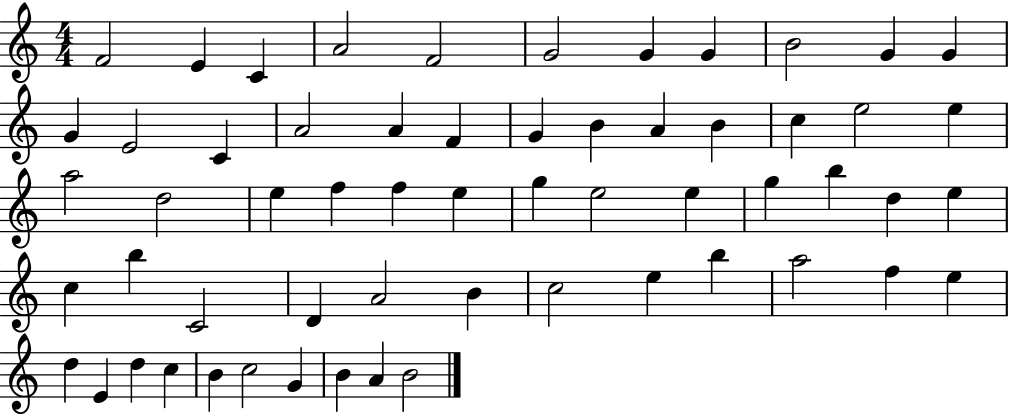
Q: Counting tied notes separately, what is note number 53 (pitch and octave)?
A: C5